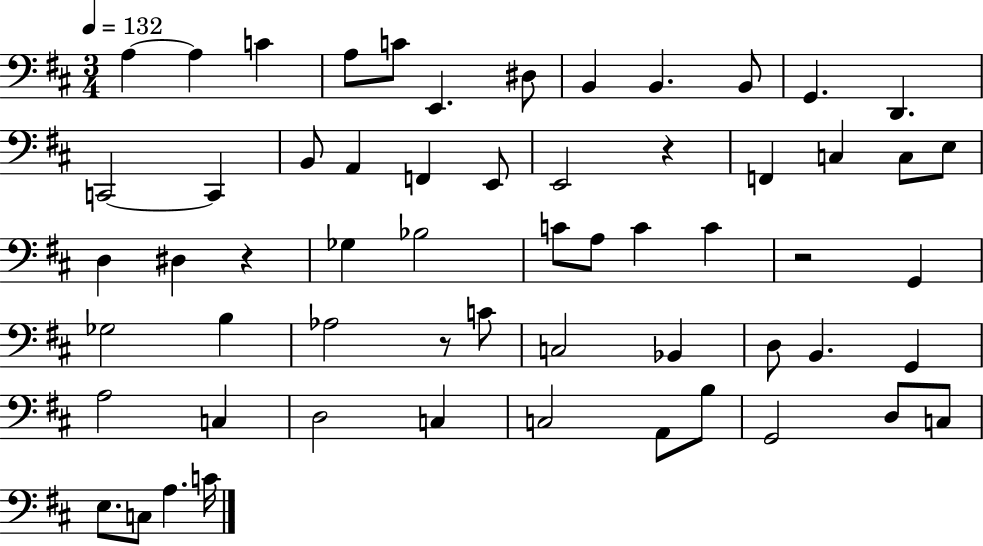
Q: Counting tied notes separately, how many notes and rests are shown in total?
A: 59